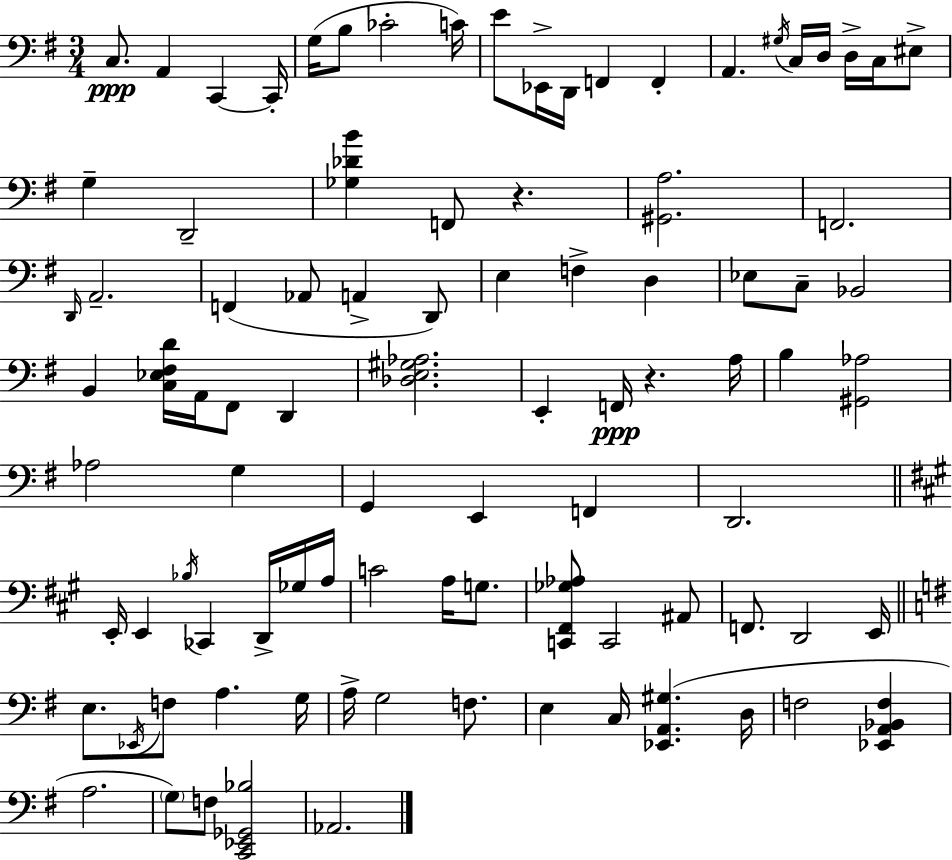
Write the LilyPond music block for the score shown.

{
  \clef bass
  \numericTimeSignature
  \time 3/4
  \key g \major
  c8.\ppp a,4 c,4~ c,16-. | g16( b8 ces'2-. c'16) | e'8 ees,16-> d,16 f,4 f,4-. | a,4. \acciaccatura { gis16 } c16 d16 d16-> c16 eis8-> | \break g4-- d,2-- | <ges des' b'>4 f,8 r4. | <gis, a>2. | f,2. | \break \grace { d,16 } a,2.-- | f,4( aes,8 a,4-> d,8) | e4 f4-> d4 | ees8 c8-- bes,2 | \break b,4 <c ees fis d'>16 a,16 fis,8 d,4 | <des e gis aes>2. | e,4-. f,16\ppp r4. a16 | b4 <gis, aes>2 | \break aes2 g4 | g,4 e,4 f,4 | d,2. | \bar "||" \break \key a \major e,16-. e,4 \acciaccatura { bes16 } ces,4 d,16-> ges16 a16 | c'2 a16 g8. | <c, fis, ges aes>8 c,2 ais,8 | f,8. d,2 e,16 | \break \bar "||" \break \key g \major e8. \acciaccatura { ees,16 } f8 a4. g16 | a16-> g2 f8. | e4 c16 <ees, a, gis>4.( d16 | f2 <ees, a, bes, f>4 | \break a2. | \parenthesize g8) f8 <c, ees, ges, bes>2 | aes,2. | \bar "|."
}